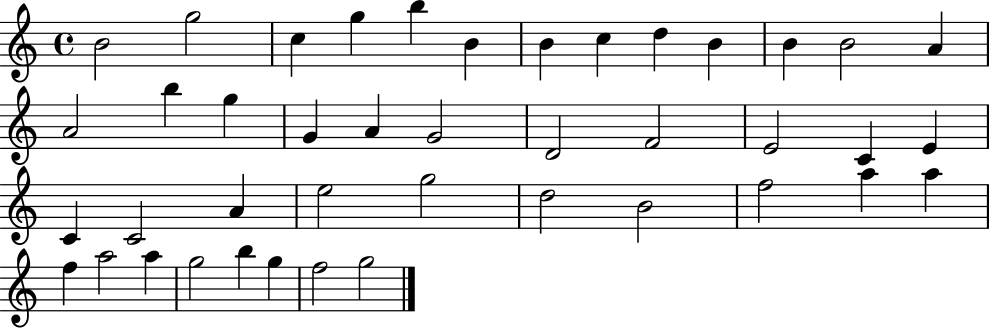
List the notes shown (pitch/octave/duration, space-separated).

B4/h G5/h C5/q G5/q B5/q B4/q B4/q C5/q D5/q B4/q B4/q B4/h A4/q A4/h B5/q G5/q G4/q A4/q G4/h D4/h F4/h E4/h C4/q E4/q C4/q C4/h A4/q E5/h G5/h D5/h B4/h F5/h A5/q A5/q F5/q A5/h A5/q G5/h B5/q G5/q F5/h G5/h